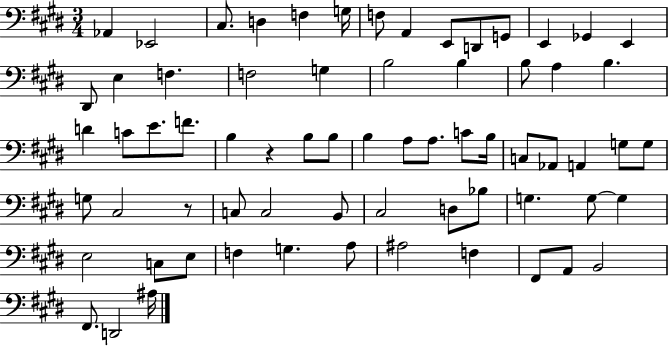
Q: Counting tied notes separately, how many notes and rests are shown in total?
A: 68